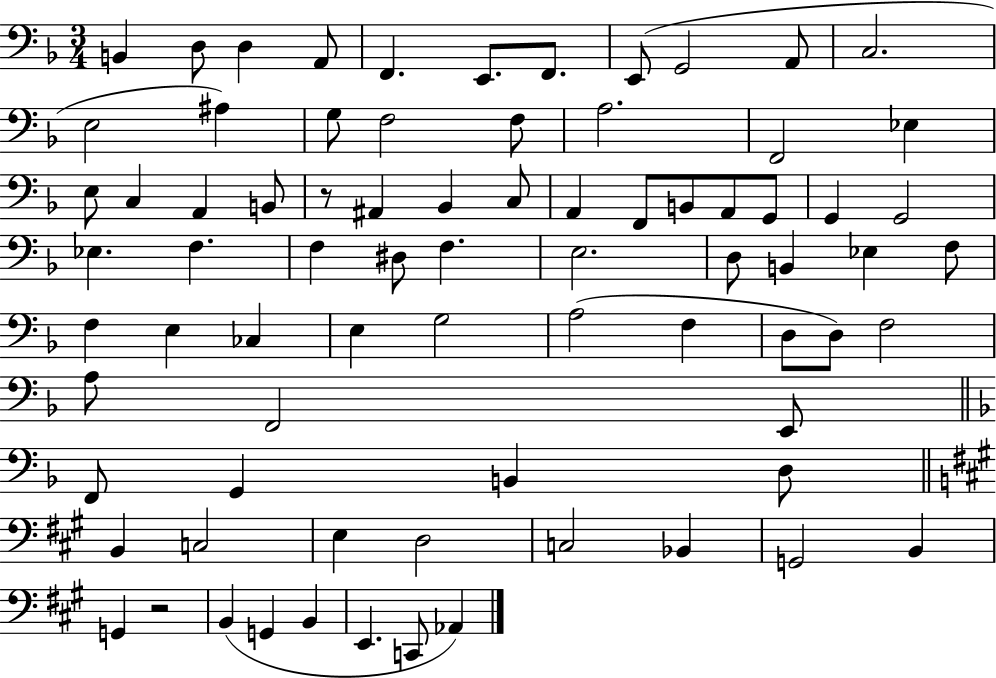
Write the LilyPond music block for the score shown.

{
  \clef bass
  \numericTimeSignature
  \time 3/4
  \key f \major
  b,4 d8 d4 a,8 | f,4. e,8. f,8. | e,8( g,2 a,8 | c2. | \break e2 ais4) | g8 f2 f8 | a2. | f,2 ees4 | \break e8 c4 a,4 b,8 | r8 ais,4 bes,4 c8 | a,4 f,8 b,8 a,8 g,8 | g,4 g,2 | \break ees4. f4. | f4 dis8 f4. | e2. | d8 b,4 ees4 f8 | \break f4 e4 ces4 | e4 g2 | a2( f4 | d8 d8) f2 | \break a8 f,2 e,8 | \bar "||" \break \key f \major f,8 g,4 b,4 d8 | \bar "||" \break \key a \major b,4 c2 | e4 d2 | c2 bes,4 | g,2 b,4 | \break g,4 r2 | b,4( g,4 b,4 | e,4. c,8 aes,4) | \bar "|."
}